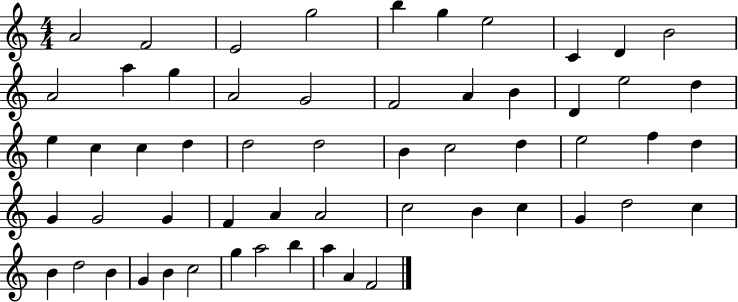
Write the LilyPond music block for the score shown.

{
  \clef treble
  \numericTimeSignature
  \time 4/4
  \key c \major
  a'2 f'2 | e'2 g''2 | b''4 g''4 e''2 | c'4 d'4 b'2 | \break a'2 a''4 g''4 | a'2 g'2 | f'2 a'4 b'4 | d'4 e''2 d''4 | \break e''4 c''4 c''4 d''4 | d''2 d''2 | b'4 c''2 d''4 | e''2 f''4 d''4 | \break g'4 g'2 g'4 | f'4 a'4 a'2 | c''2 b'4 c''4 | g'4 d''2 c''4 | \break b'4 d''2 b'4 | g'4 b'4 c''2 | g''4 a''2 b''4 | a''4 a'4 f'2 | \break \bar "|."
}